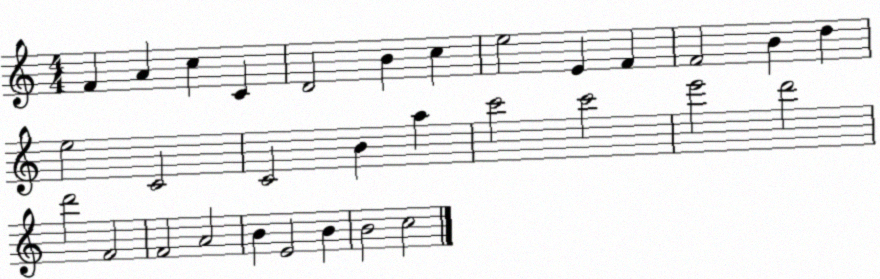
X:1
T:
M:4/4
L:1/8
K:C
F2 A2 c2 C2 | D4 B2 c2 | e4 E2 F2 | F4 B2 d2 |
e4 C4 | C4 B2 a2 | c'4 c'4 | e'4 d'4 |
d'4 F4 | F4 A4 | B2 E4 B2 | B4 c4 |]